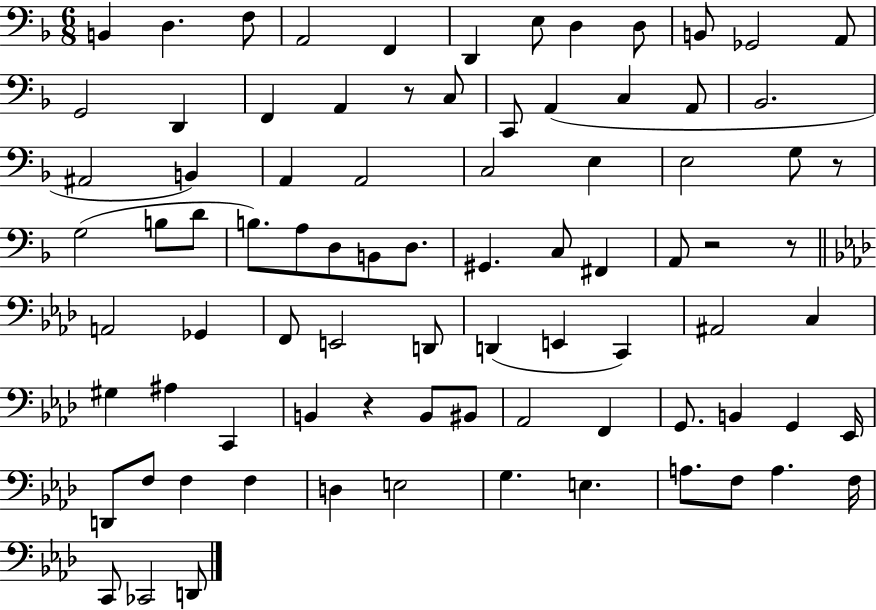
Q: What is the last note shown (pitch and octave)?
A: D2